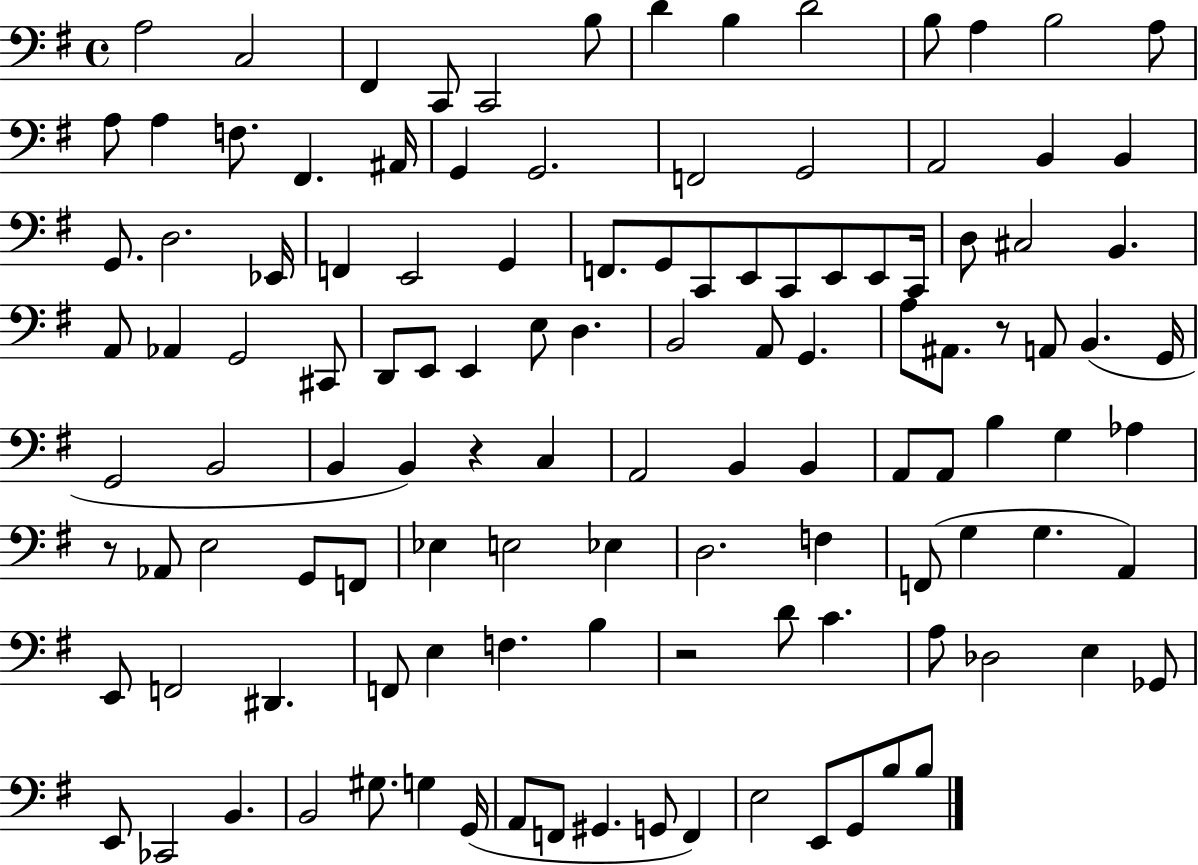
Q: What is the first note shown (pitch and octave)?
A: A3